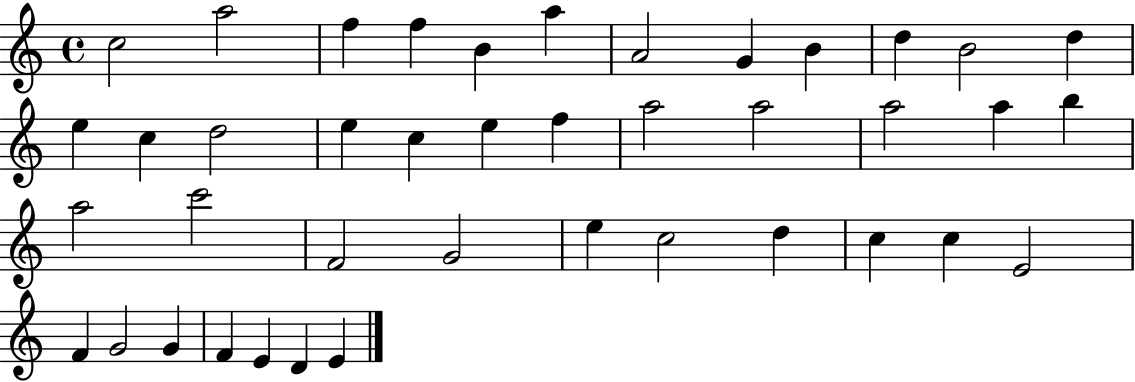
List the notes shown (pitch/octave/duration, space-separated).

C5/h A5/h F5/q F5/q B4/q A5/q A4/h G4/q B4/q D5/q B4/h D5/q E5/q C5/q D5/h E5/q C5/q E5/q F5/q A5/h A5/h A5/h A5/q B5/q A5/h C6/h F4/h G4/h E5/q C5/h D5/q C5/q C5/q E4/h F4/q G4/h G4/q F4/q E4/q D4/q E4/q